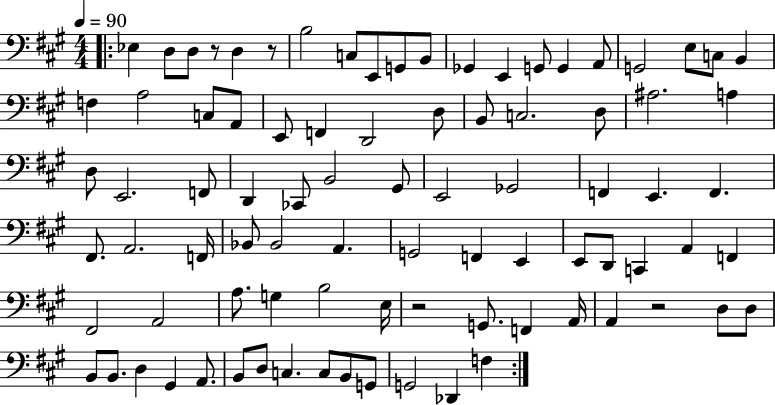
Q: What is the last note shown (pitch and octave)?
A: F3